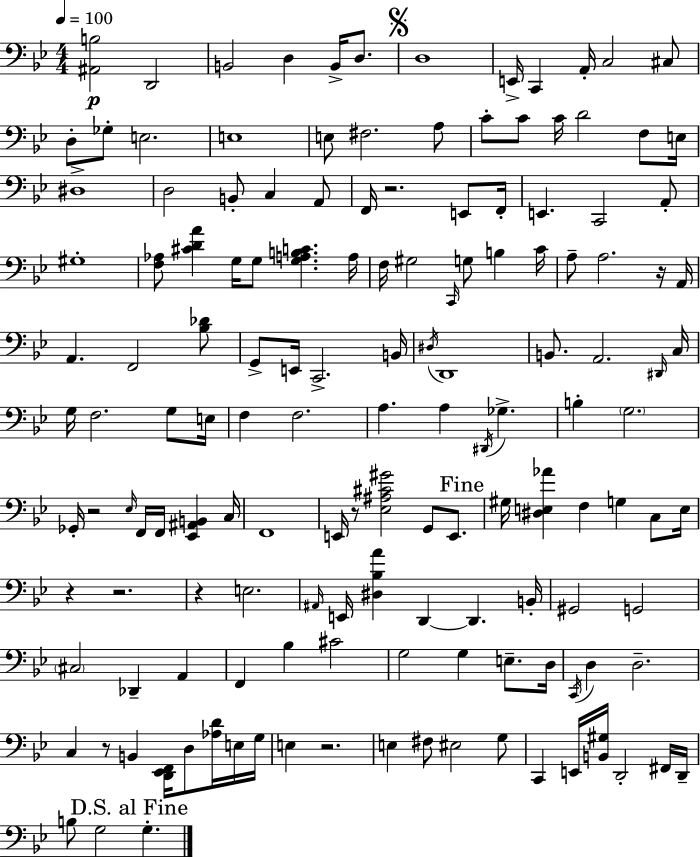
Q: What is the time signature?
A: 4/4